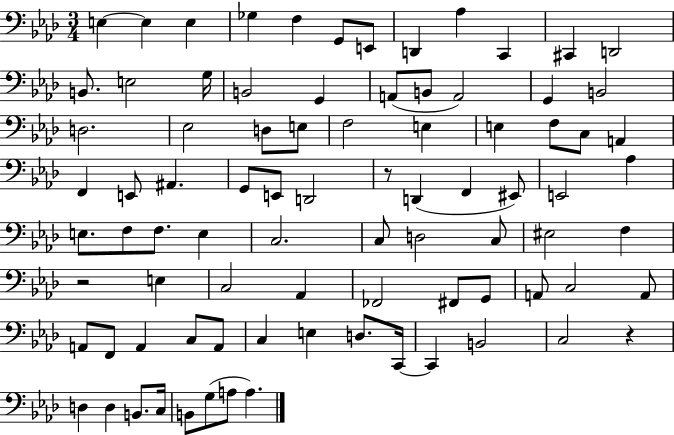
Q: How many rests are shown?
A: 3